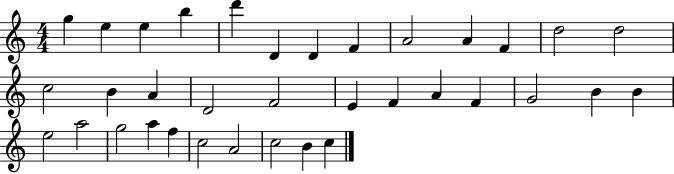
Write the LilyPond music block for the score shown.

{
  \clef treble
  \numericTimeSignature
  \time 4/4
  \key c \major
  g''4 e''4 e''4 b''4 | d'''4 d'4 d'4 f'4 | a'2 a'4 f'4 | d''2 d''2 | \break c''2 b'4 a'4 | d'2 f'2 | e'4 f'4 a'4 f'4 | g'2 b'4 b'4 | \break e''2 a''2 | g''2 a''4 f''4 | c''2 a'2 | c''2 b'4 c''4 | \break \bar "|."
}